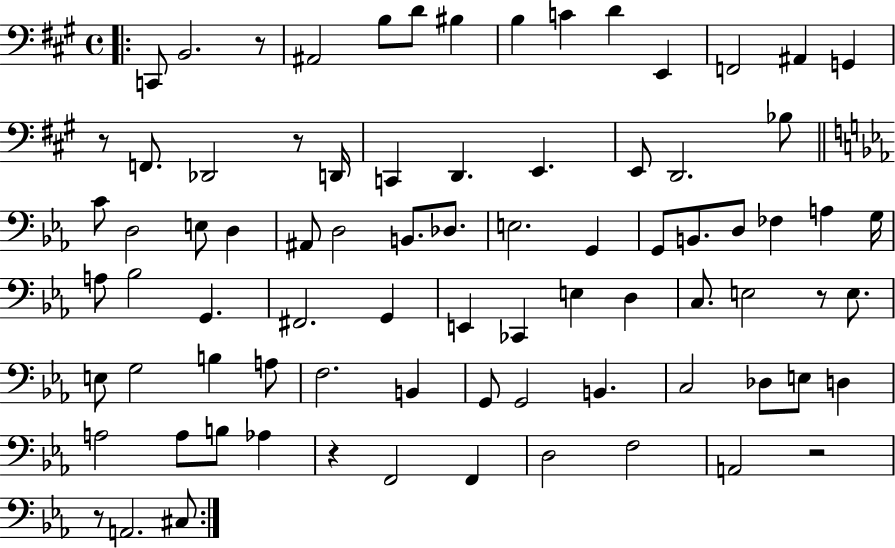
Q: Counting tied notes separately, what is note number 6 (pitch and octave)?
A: B#3